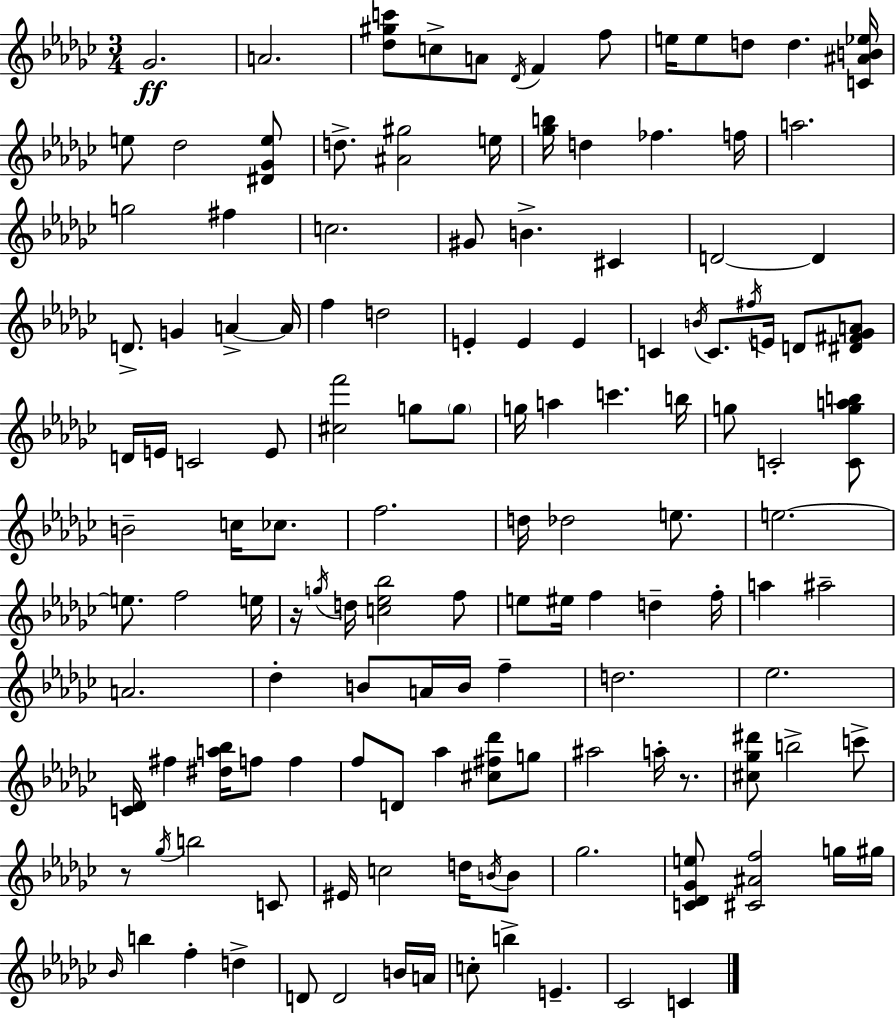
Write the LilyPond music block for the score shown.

{
  \clef treble
  \numericTimeSignature
  \time 3/4
  \key ees \minor
  ges'2.\ff | a'2. | <des'' gis'' c'''>8 c''8-> a'8 \acciaccatura { des'16 } f'4 f''8 | e''16 e''8 d''8 d''4. <c' ais' b' ees''>16 | \break e''8 des''2 <dis' ges' e''>8 | d''8.-> <ais' gis''>2 e''16 | <ges'' b''>16 d''4 fes''4. f''16 | a''2. | \break g''2 fis''4 | c''2. | gis'8 b'4.-> cis'4 | d'2~ d'4 | \break d'8.-> g'4 a'4->~ a'16 | f''4 d''2 | e'4-. e'4 e'4 | c'4 \acciaccatura { b'16 } c'8. \acciaccatura { fis''16 } e'16 d'8 <dis' fis' ges' a'>8 | \break d'16 e'16 c'2 e'8 | <cis'' f'''>2 g''8 \parenthesize g''8 | g''16 a''4 c'''4. b''16 | g''8 c'2-. <c' g'' a'' b''>8 | \break b'2-- c''16 ces''8. | f''2. | d''16 des''2 e''8. | e''2.~ | \break e''8. f''2 e''16 | r16 \acciaccatura { g''16 } d''16 <c'' ees'' bes''>2 f''8 | e''8 eis''16 f''4 d''4-- f''16-. | a''4 ais''2-- | \break a'2. | des''4-. b'8 a'16 b'16 f''4-- | d''2. | ees''2. | \break <c' des'>16 fis''4 <dis'' a'' bes''>16 f''8 f''4 | f''8 d'8 aes''4 <cis'' fis'' des'''>8 g''8 | ais''2 a''16-. r8. | <cis'' ges'' dis'''>8 b''2-> c'''8-> | \break r8 \acciaccatura { ges''16 } b''2 c'8 | eis'16 c''2 d''16 \acciaccatura { b'16 } b'8 | ges''2. | <c' des' ges' e''>8 <cis' ais' f''>2 g''16 gis''16 | \break \grace { bes'16 } b''4 f''4-. d''4-> | d'8 d'2 b'16 a'16 | c''8-. b''4-> e'4.-- | ces'2 c'4 | \break \bar "|."
}